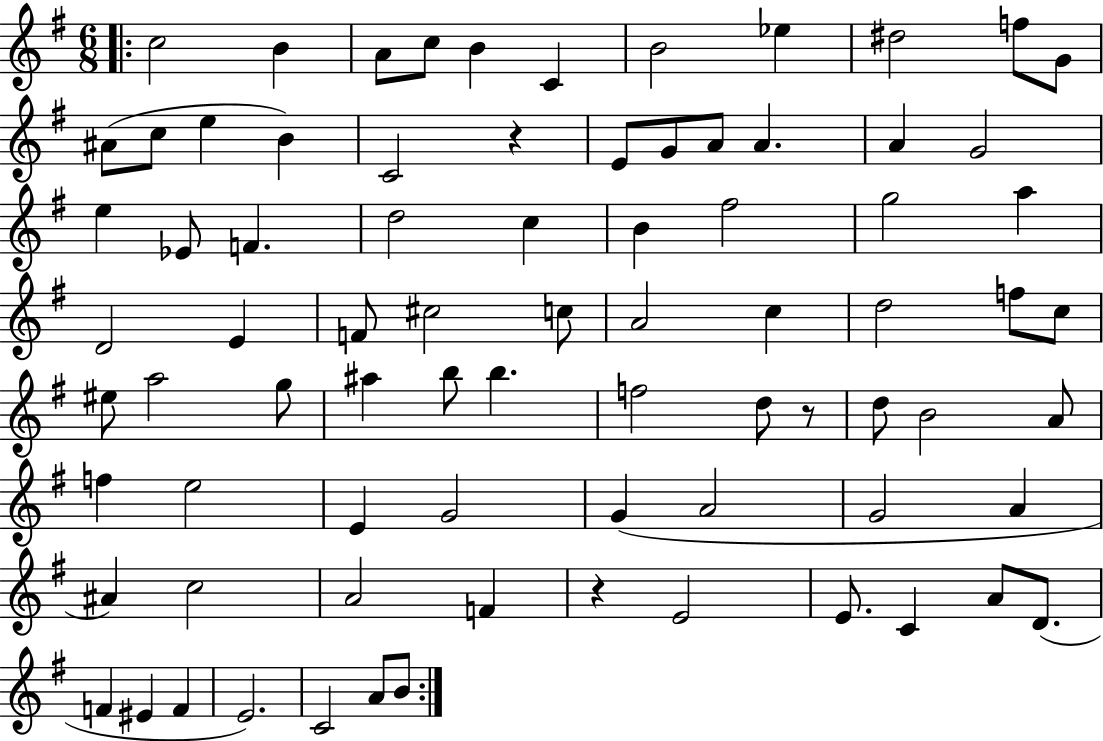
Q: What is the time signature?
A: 6/8